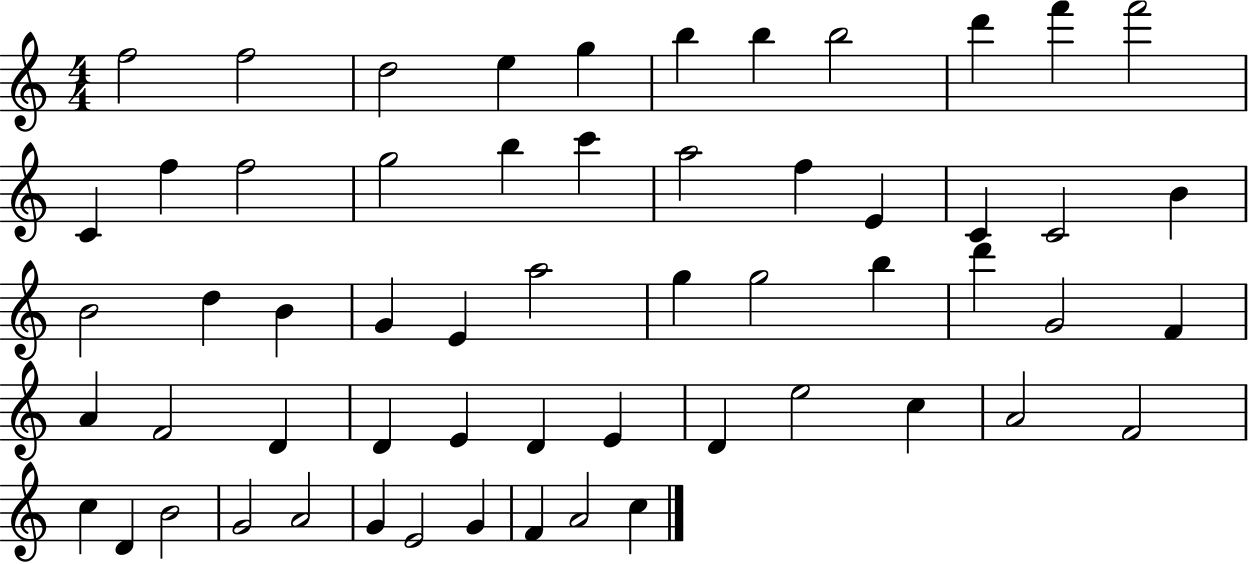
F5/h F5/h D5/h E5/q G5/q B5/q B5/q B5/h D6/q F6/q F6/h C4/q F5/q F5/h G5/h B5/q C6/q A5/h F5/q E4/q C4/q C4/h B4/q B4/h D5/q B4/q G4/q E4/q A5/h G5/q G5/h B5/q D6/q G4/h F4/q A4/q F4/h D4/q D4/q E4/q D4/q E4/q D4/q E5/h C5/q A4/h F4/h C5/q D4/q B4/h G4/h A4/h G4/q E4/h G4/q F4/q A4/h C5/q